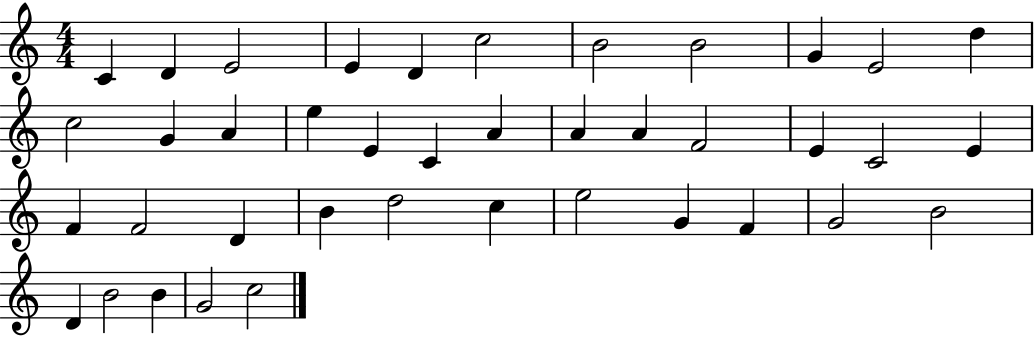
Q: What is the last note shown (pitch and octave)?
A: C5